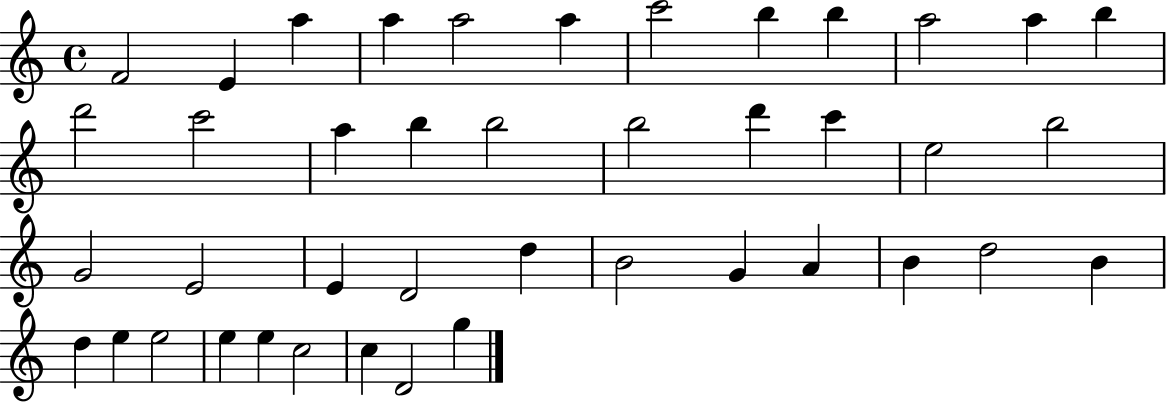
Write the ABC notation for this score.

X:1
T:
M:C
L:1/8
K:C
F4 E2 a2 | a2 a4 a2 | c'4 b2 b2 | a4 a2 b2 |
d'4 c'4 | a2 b2 b4 | b4 d'2 c'2 | e4 b4 |
G4 E4 | E2 D4 d2 | B4 G2 A2 | B2 d4 B2 |
d2 e2 e4 | e2 e2 c4 | c2 D4 g2 |]